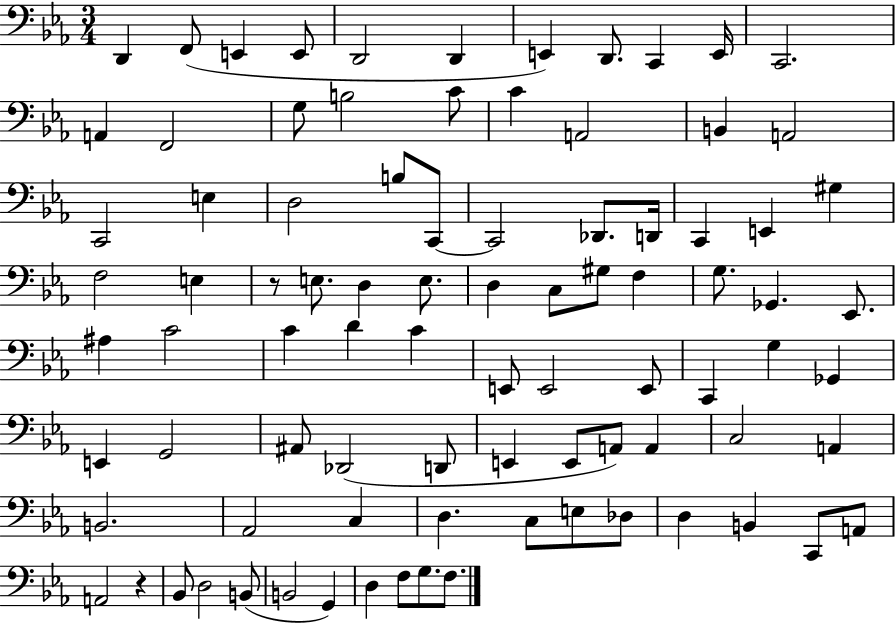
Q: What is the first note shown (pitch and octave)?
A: D2